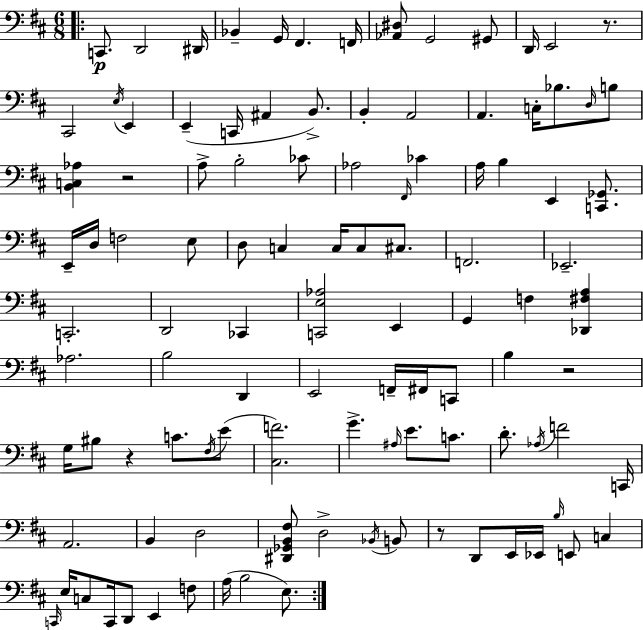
X:1
T:
M:6/8
L:1/8
K:D clef=bass
|: !p!=C,,3/2 D,,4 ^D,,/2 | !tenuto!_B,,2 G,,/2 F,,3 =F,,/2 | [_A,,^D,] G,,4 ^G,, | D,,/2 E,,4 z3/2 |
C,,4 {/E,/2} E,,2 | (!tenuto!E,,2 =C,,/2 ^A,,2 !accent!B,,3/2) | .B,,2 A,,4 | A,,3 .=C,/2 _B,3/2 {D,/2} =B, |
[B,,=C,_A,]2 z4 | !accent!A, .B,4 _C | _A,4 {F,,/2} _C2 | A,/2 B,2 E,,2 [=C,,_G,,]3/2 |
!tenuto!E,,/2 D,/2 =F,4 E, | D, =C,2 =C,/2 =C, ^C,3/2 | =F,,6 | !tenuto!_E,,6 |
.=C,,6 | D,,4 _C,,2 | [=C,,E,_A,]4 E,,2 | G,,2 =F,2 [_D,,^F,A,]2 |
_A,6 | B,4 D,,2 | E,,4 !tenuto!=F,,/2 ^F,,/2 =C,, | B,2 z4 |
G,/2 ^B, z2 =C3/2 {/F,/2} (E | [C,=F]6) | !accent!G3 {^A,/2} E3/2 =C3/2 | .D3/2 {/_A,/2} =F4 =C,,/2 |
A,,6 | B,,2 D,4 | [^D,,_G,,B,,F,] !accent!=D,4 {/_B,,/2} =B,, | z D,, E,,/2 _E,,/2 {B,/2} =E,, =C,2 |
{=C,,/2} E,/2 =C, =C,,/2 D,, E,,2 =F, | (A,/2 B,4 E,3/2) :|